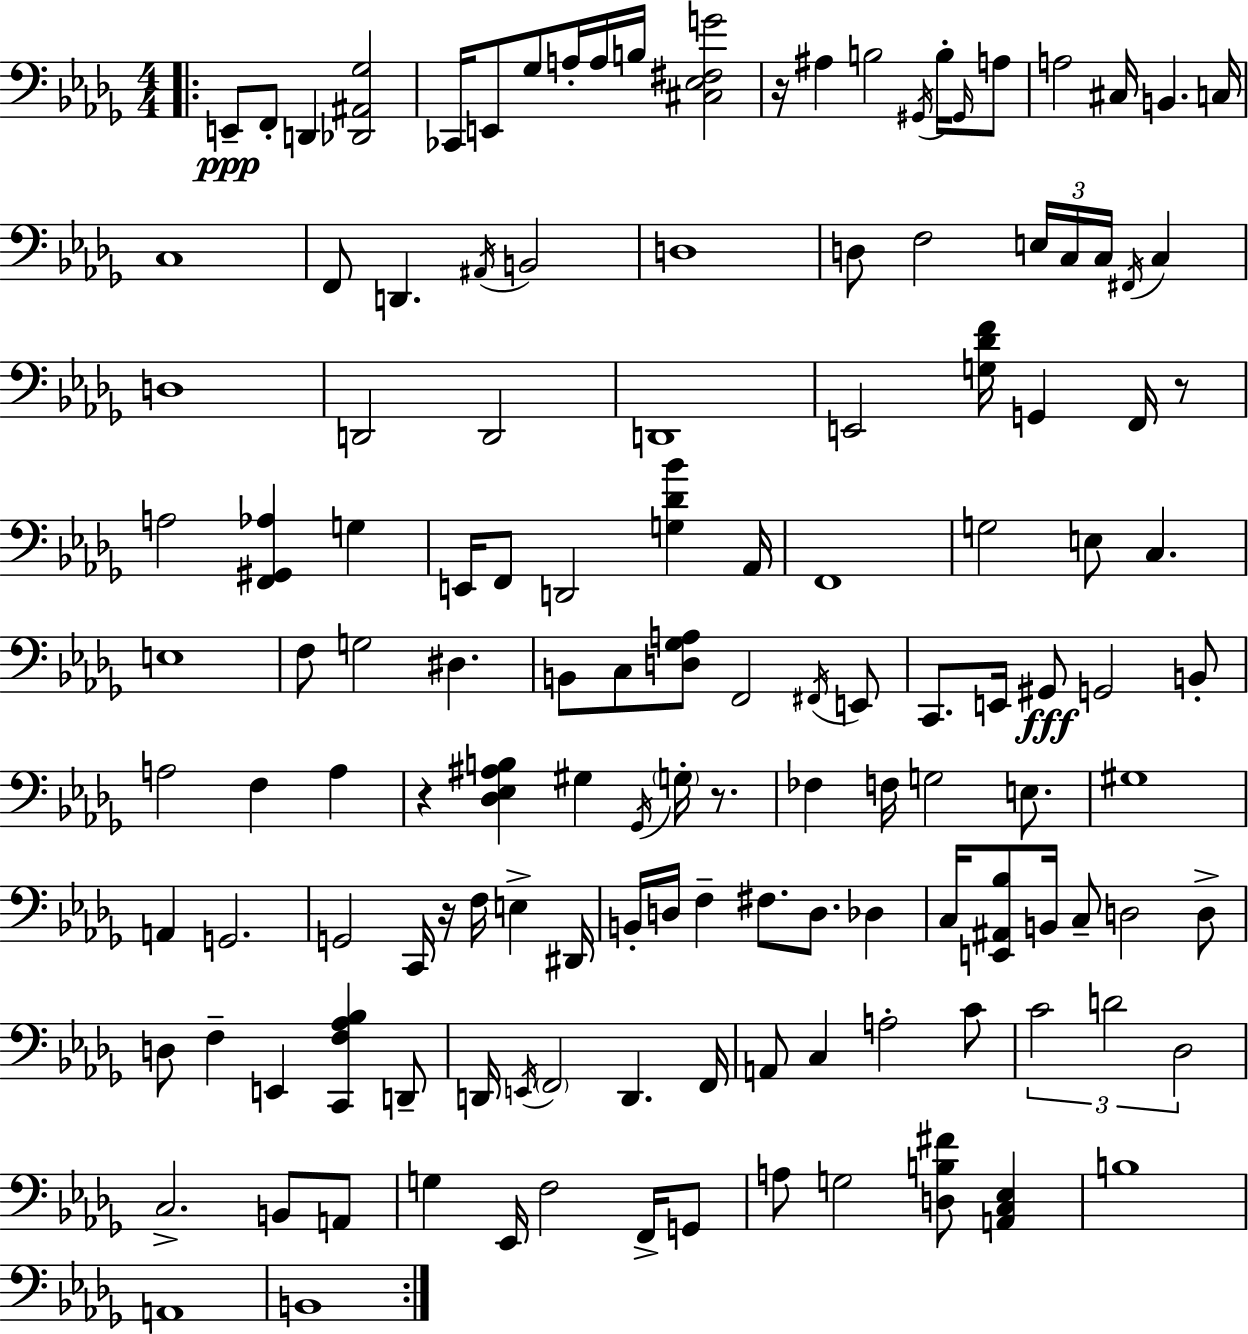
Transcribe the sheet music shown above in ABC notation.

X:1
T:
M:4/4
L:1/8
K:Bbm clef=bass
|: !ppp!!tenuto!=E,, .F,, =D,,2 [_D,,^A,,G,]4 | _C,,/2 =E,, G, .=A,/2 =A,/2 =B,/2 [^C,_E,^F,=G]4 | z/2 ^A,2 =B,4 {/^G,,/2} .=B,/2 {^G,,/2} =A, | =A,4 ^C,/2 =B,,3 =C,/2 |
C,8 | F,, =D,,3 {/^A,,/2} =B,,4 | =D,8 | =D, F,4 (3=E,/2 C,/2 C,/2 {/^F,,/2} C,2 |
=D,8 | =D,,4 =D,,4 | =D,,8 | =E,,4 [=G,DF]/2 =G,,2 F,,/2 z |
=A,4 [F,,^G,,_A,]2 =G,2 | =E,,/2 F,, =D,,4 [=G,_DB]2 A,,/2 | F,,8 | =G,4 =E, C,3 |
=E,8 | F, =G,4 ^D,3 | =B,, C, [=D,G,=A,] F,,4 {/^F,,/2} =E,, | C,,3/2 =E,,/2 !fff!^G,, =G,,4 .=B,, |
=A,4 F,2 =A,2 | z2 [D,E,^A,=B,]2 ^G,2 {/_G,,/2} .=G,/2 z3/2 | _F,2 =F,/2 =G,4 =E,3/2 | ^G,8 |
=A,,2 =G,,6 | =G,,4 C,,/2 z/2 F,/2 !accent!=E,2 ^D,,/2 | .=B,,/2 =D,/2 !tenuto!F,2 ^F,3/2 =D,3/2 _D,2 | C,/2 [=E,,^A,,B,] =B,,/2 !tenuto!C, =D,4 !accent!=D, |
=D, !tenuto!F,2 =E,,2 [C,,F,A,B,]2 !tenuto!=D,, | =D,,/2 {/=E,,/2} F,,4 =D,,3 F,,/2 | =A,, C,2 .=A,4 C | (3C4 =D4 _D,4 |
!accent!C,6 =B,, =A,, | =G,2 E,,/2 F,4 !accent!F,,/2 =G,, | =A, =G,4 [=D,=B,^F] [=A,,C,E,]2 | =B,8 |
=A,,8 | =B,,8 :|